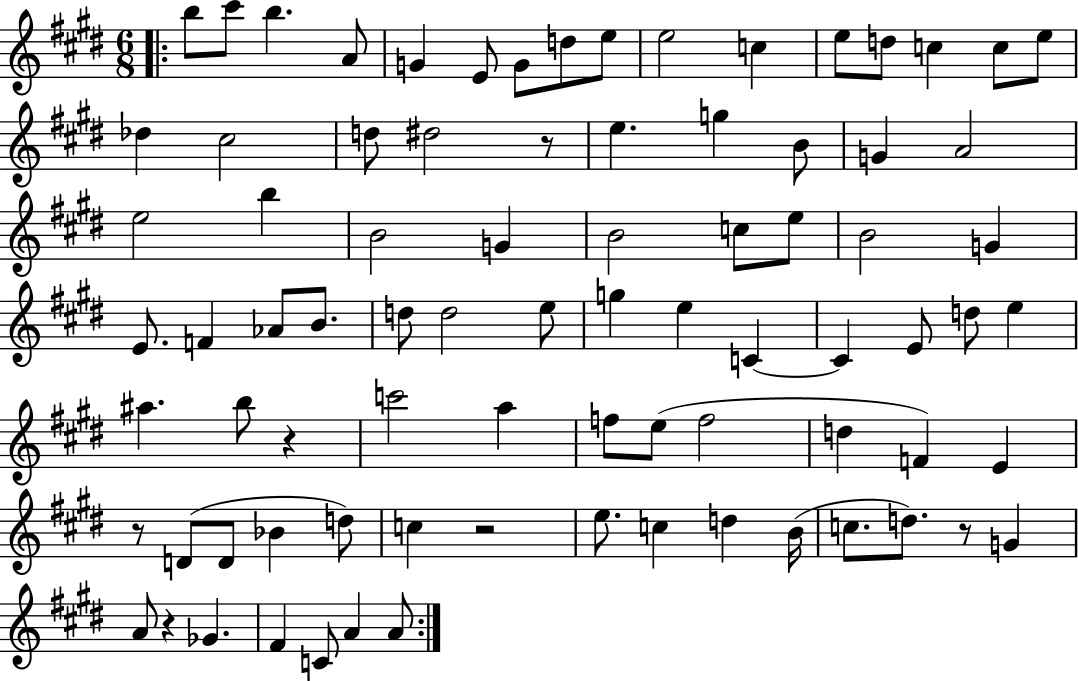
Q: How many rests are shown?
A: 6